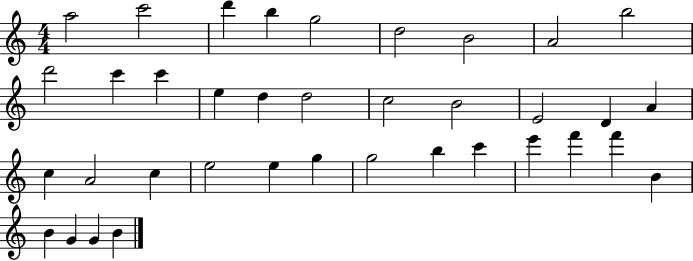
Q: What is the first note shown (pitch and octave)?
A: A5